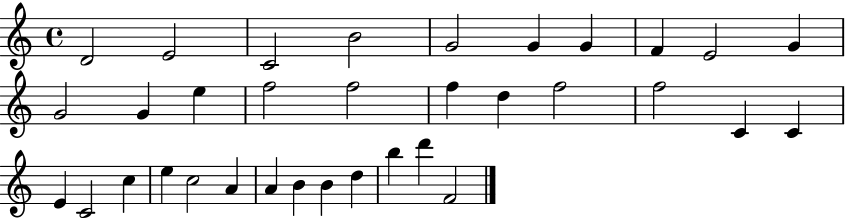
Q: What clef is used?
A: treble